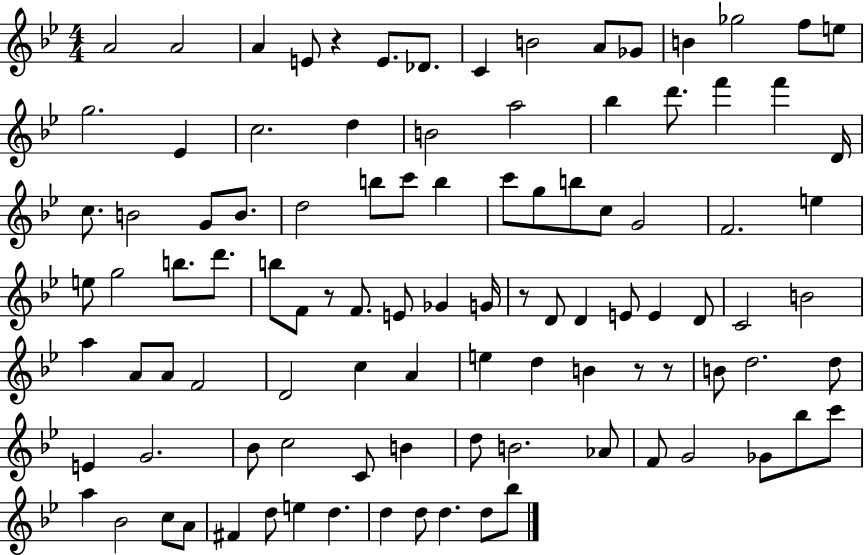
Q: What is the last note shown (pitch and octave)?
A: Bb5